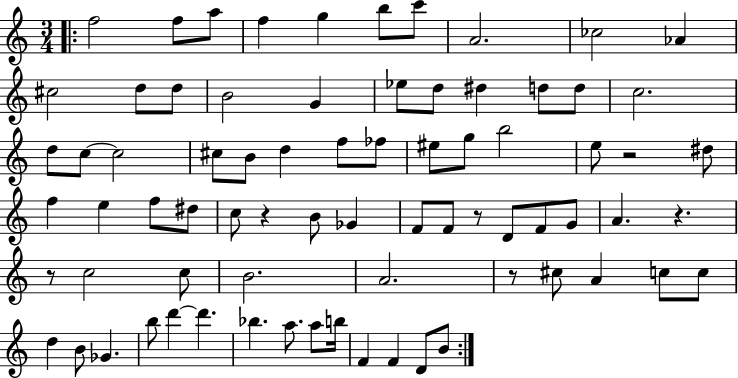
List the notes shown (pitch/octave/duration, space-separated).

F5/h F5/e A5/e F5/q G5/q B5/e C6/e A4/h. Cb5/h Ab4/q C#5/h D5/e D5/e B4/h G4/q Eb5/e D5/e D#5/q D5/e D5/e C5/h. D5/e C5/e C5/h C#5/e B4/e D5/q F5/e Fb5/e E#5/e G5/e B5/h E5/e R/h D#5/e F5/q E5/q F5/e D#5/e C5/e R/q B4/e Gb4/q F4/e F4/e R/e D4/e F4/e G4/e A4/q. R/q. R/e C5/h C5/e B4/h. A4/h. R/e C#5/e A4/q C5/e C5/e D5/q B4/e Gb4/q. B5/e D6/q D6/q. Bb5/q. A5/e. A5/e B5/s F4/q F4/q D4/e B4/e